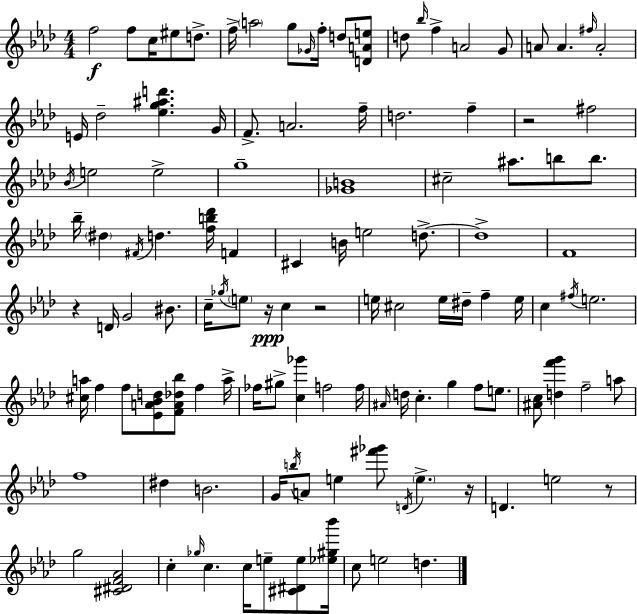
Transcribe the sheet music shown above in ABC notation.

X:1
T:
M:4/4
L:1/8
K:Ab
!f!f4 f c/2 ^e !accent!=d3/2 | !accent!f/2 =a4 g {_G/2} .f/2 =d [=D=A=e] | =d {b/2} !accent!f2 =A4 G | =A =A3 {^f/2} .=A4 |
=E/2 !tenuto!d4 [_eg^a=d']3 G/2 | !accent!F3/2 =A6 !tenuto!f/2 | =d6 !tenuto!f2 | z4 ^f4 |
{/B/2} =e4 !accent!=e4 | !tenuto!g8 | [_G=B]8 | !tenuto!^c4 ^a3/2 =b =b3/2 |
!tenuto!b/2 ^d2 {/^F/2} =d3 [=f=b_d']/2 =F2 | ^C2 =B/2 =e4 !accent!=d3/2- | !accent!=d8 | F8 |
z2 =D/2 G4 ^B3/2 | !tenuto!c/2 {/_g/2} =e !ppp!z/2 c2 z4 | =e/2 ^c4 =e/2 !tenuto!^d/2 !tenuto!f2 =e/2 | c2 {/^f/2} =e6 |
[^c=a]/2 f2 f [E=AB=d] [F=A_db] f2 !accent!=a/2 | _f/2 !accent!^g [c_g']2 =f4 =f/2 | {^A/2} =d/2 .c3 g2 f =e3/2 | [^Ac] [=df'g']2 !tenuto!f4 =a |
f8 | ^d2 =B6 | G/2 {/=b/2} =A =e2 [^f'_g'] {/=D/2} !accent!=e3 z/2 | =D3 =e4 z |
g4 [^C^DFA]4 | .c2 {_g/2} c3 c/2 !tenuto!=e [^C^D=e] [_e^gb']/2 | c =e4 =d3 |]